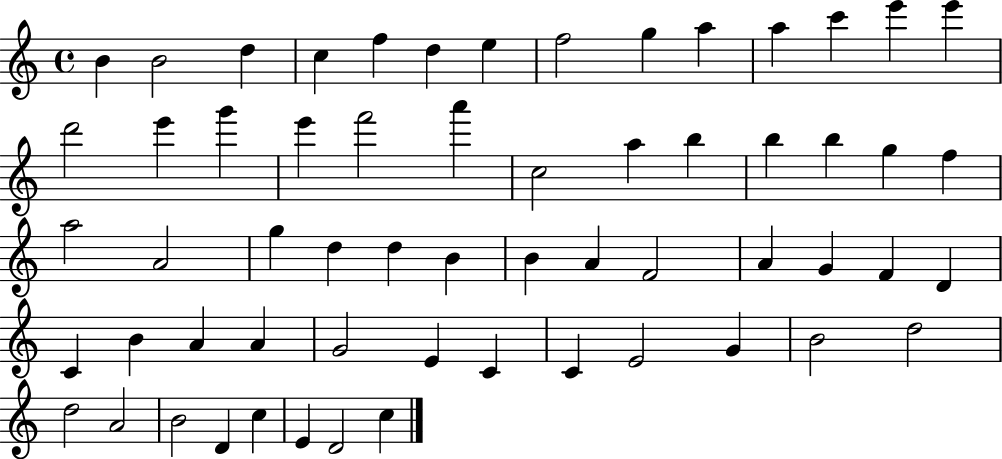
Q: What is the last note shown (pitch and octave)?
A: C5